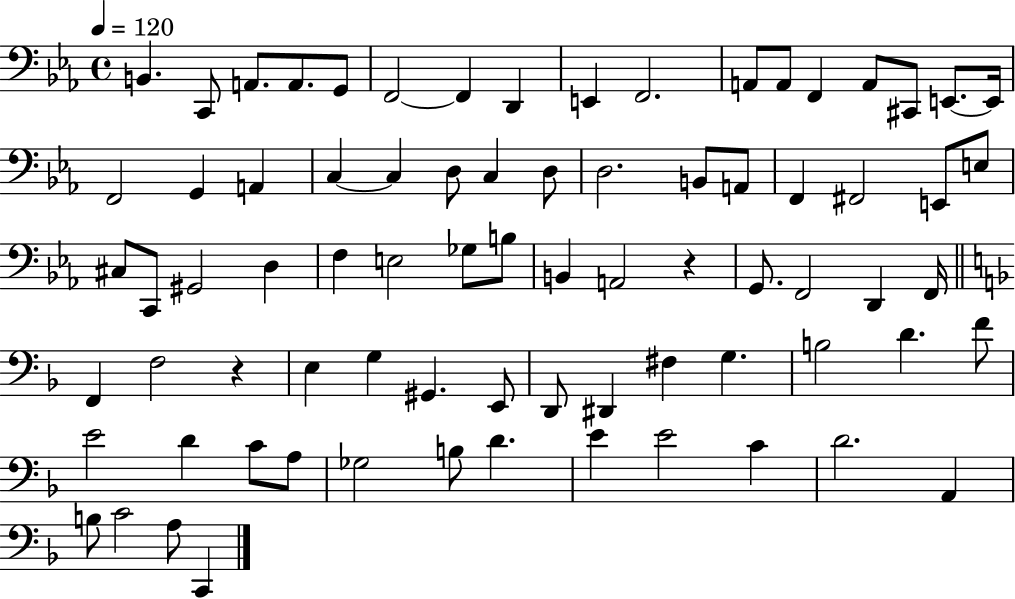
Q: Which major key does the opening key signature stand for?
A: Eb major